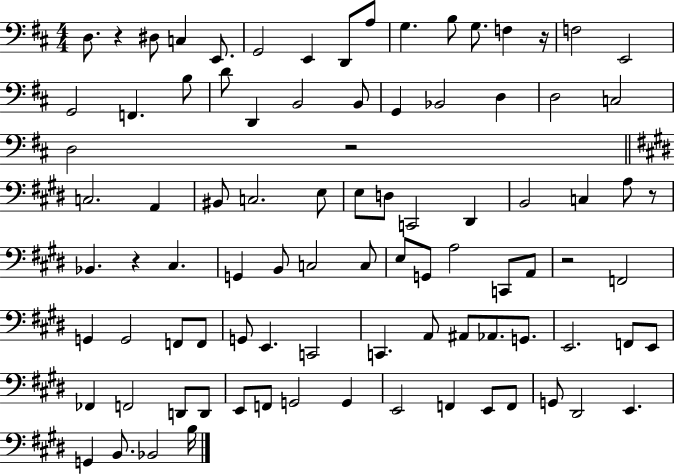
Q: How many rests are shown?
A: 6